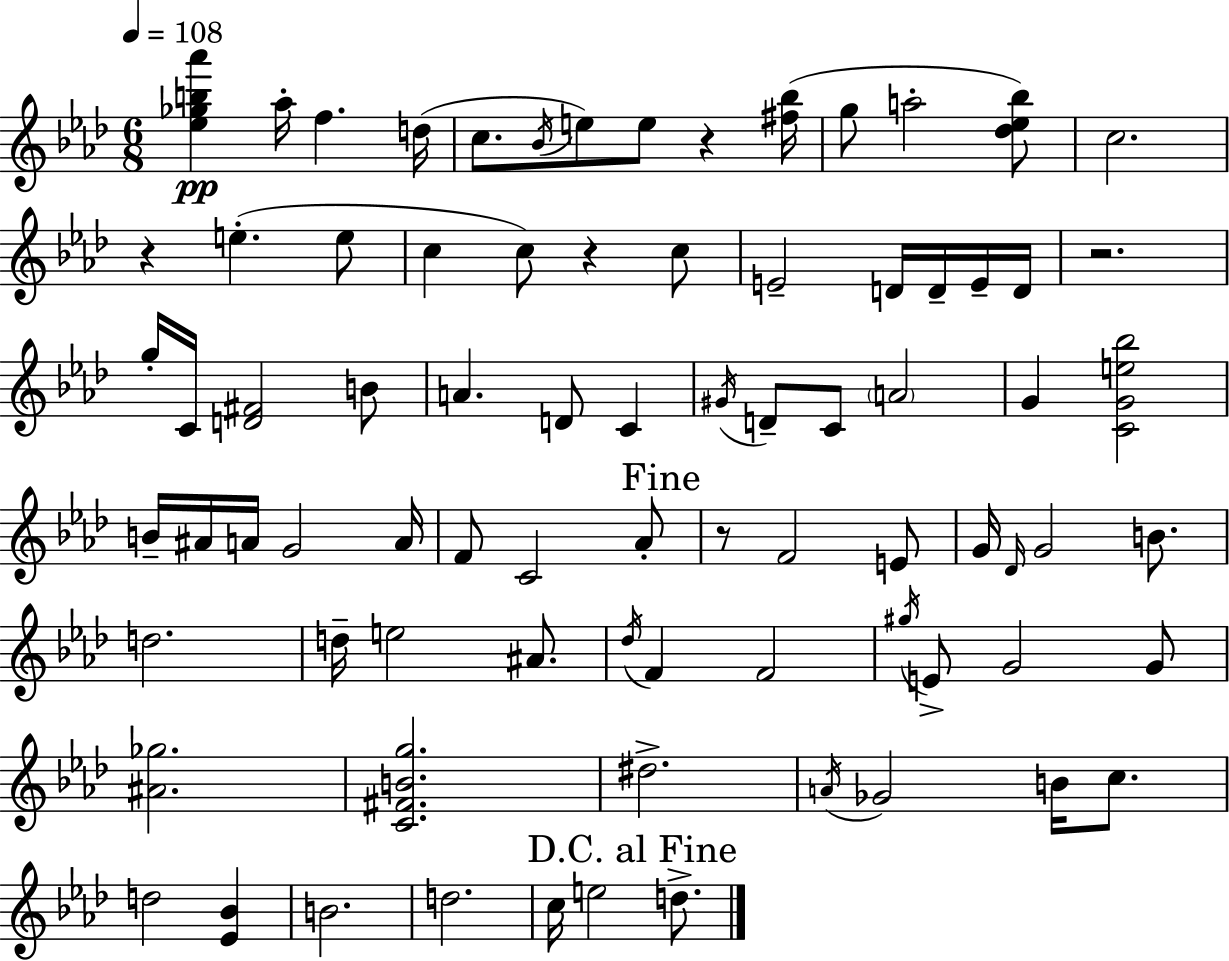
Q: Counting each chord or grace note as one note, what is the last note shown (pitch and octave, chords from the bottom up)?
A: D5